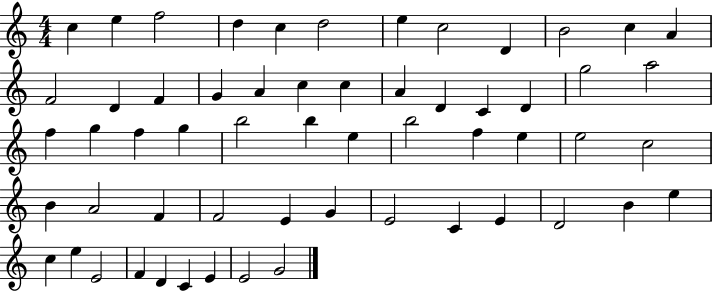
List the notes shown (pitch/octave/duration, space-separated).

C5/q E5/q F5/h D5/q C5/q D5/h E5/q C5/h D4/q B4/h C5/q A4/q F4/h D4/q F4/q G4/q A4/q C5/q C5/q A4/q D4/q C4/q D4/q G5/h A5/h F5/q G5/q F5/q G5/q B5/h B5/q E5/q B5/h F5/q E5/q E5/h C5/h B4/q A4/h F4/q F4/h E4/q G4/q E4/h C4/q E4/q D4/h B4/q E5/q C5/q E5/q E4/h F4/q D4/q C4/q E4/q E4/h G4/h